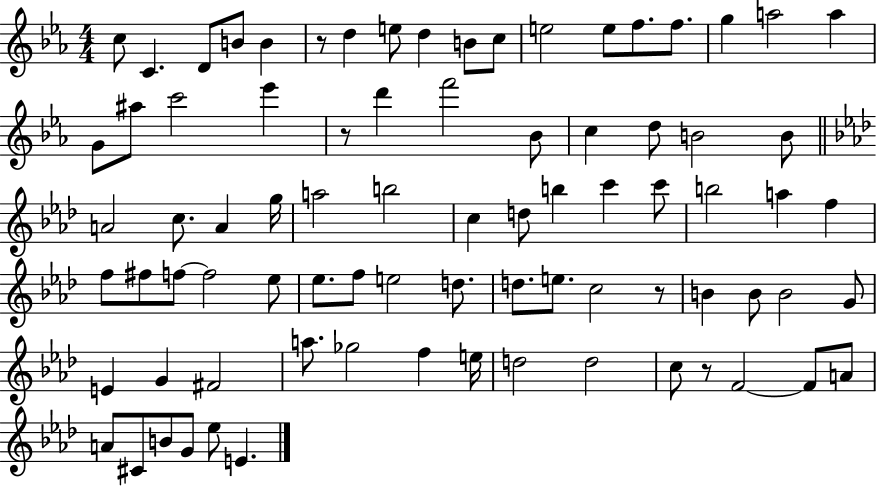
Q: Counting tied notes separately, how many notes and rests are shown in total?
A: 81